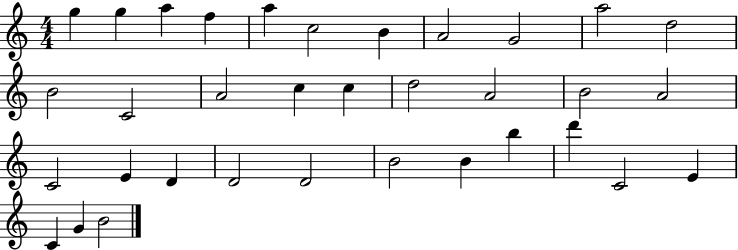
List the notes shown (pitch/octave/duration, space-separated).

G5/q G5/q A5/q F5/q A5/q C5/h B4/q A4/h G4/h A5/h D5/h B4/h C4/h A4/h C5/q C5/q D5/h A4/h B4/h A4/h C4/h E4/q D4/q D4/h D4/h B4/h B4/q B5/q D6/q C4/h E4/q C4/q G4/q B4/h